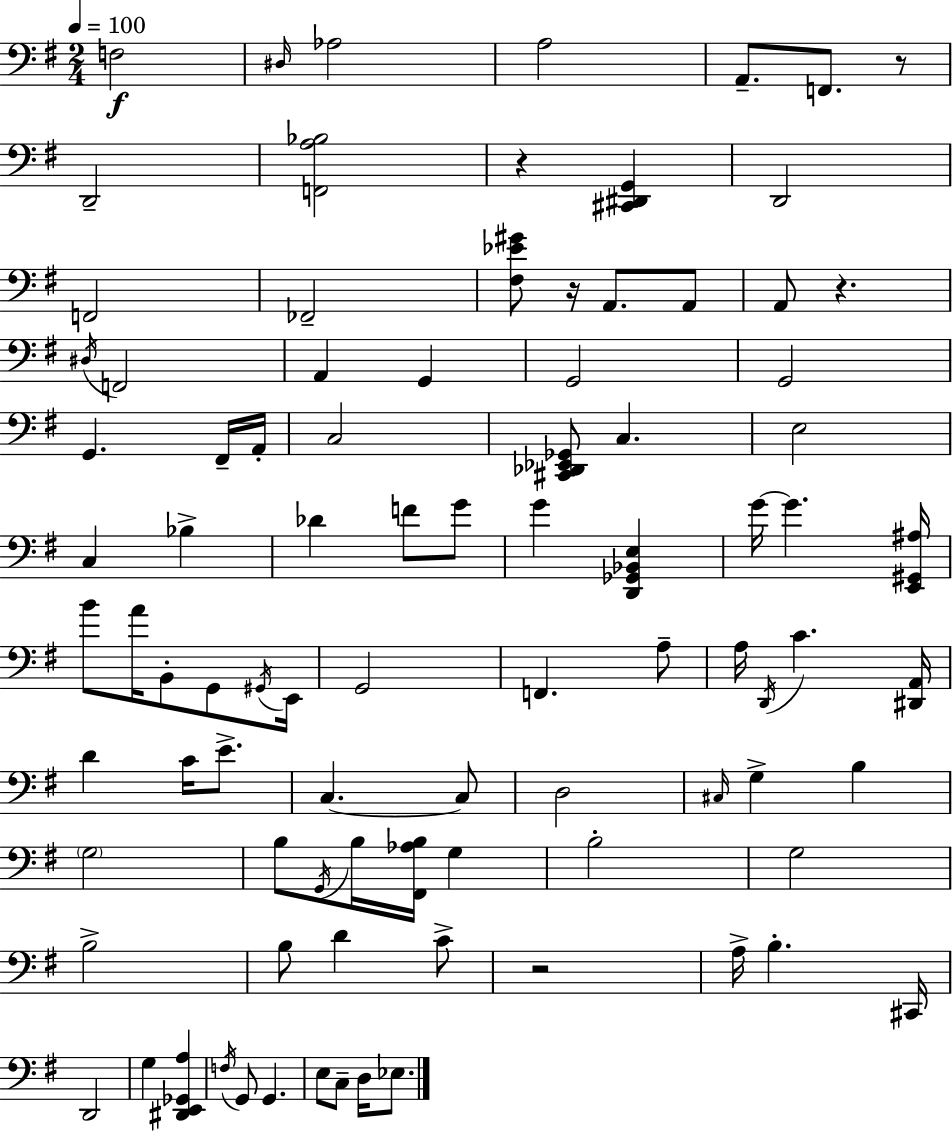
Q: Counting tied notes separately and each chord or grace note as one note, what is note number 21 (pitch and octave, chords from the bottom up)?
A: G2